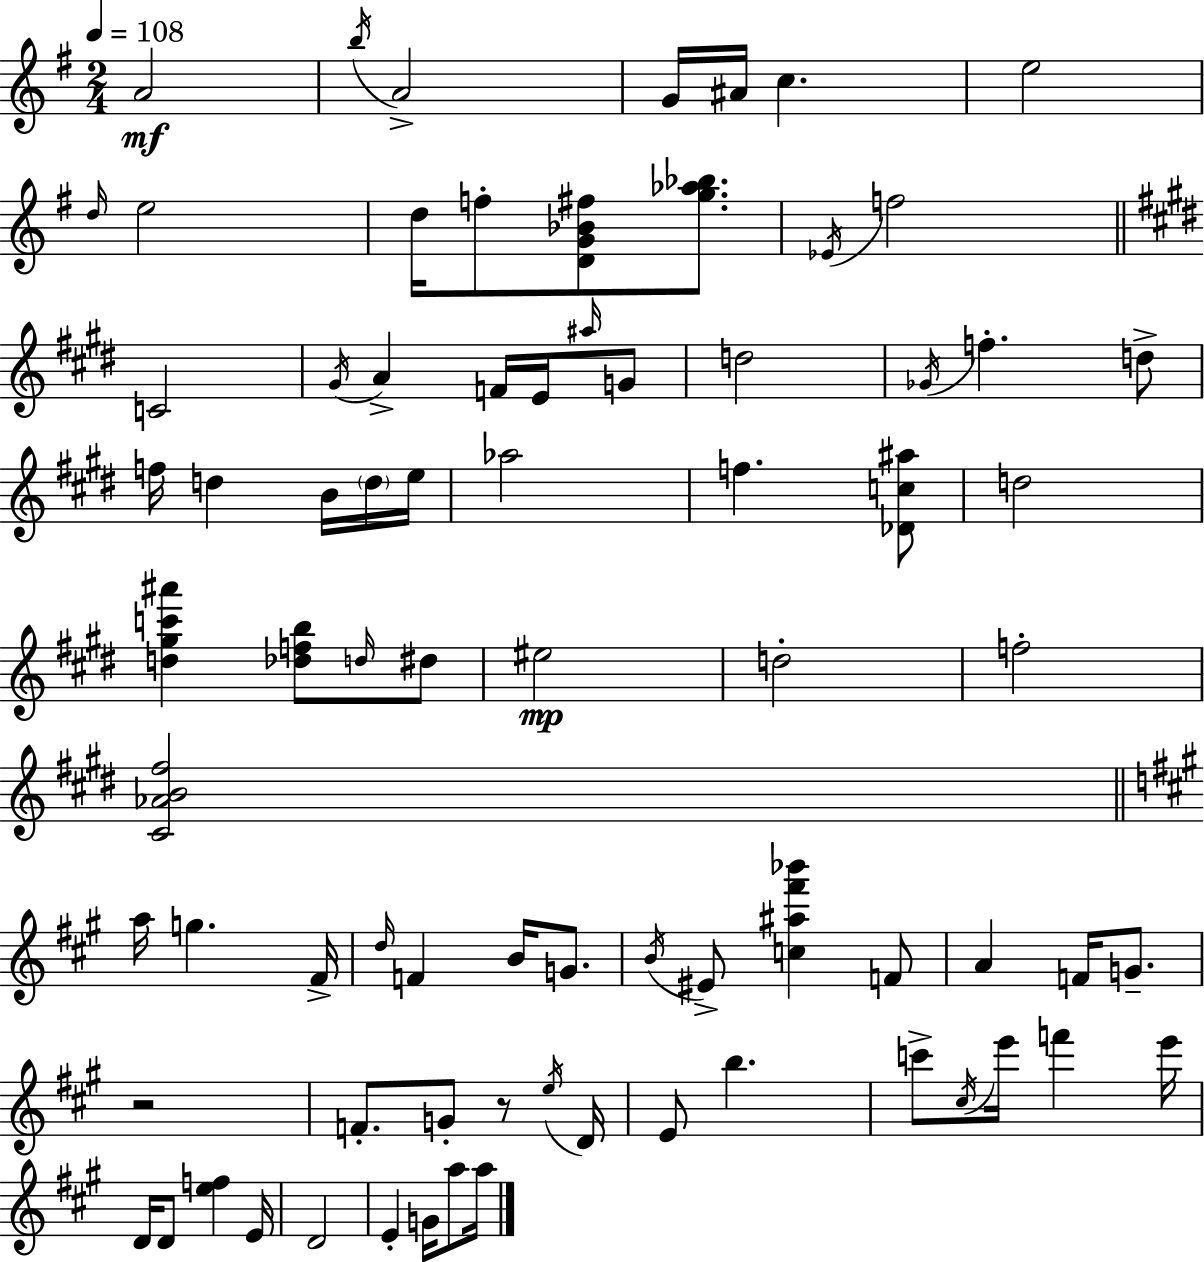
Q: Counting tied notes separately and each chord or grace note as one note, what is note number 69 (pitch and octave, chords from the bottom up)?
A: D4